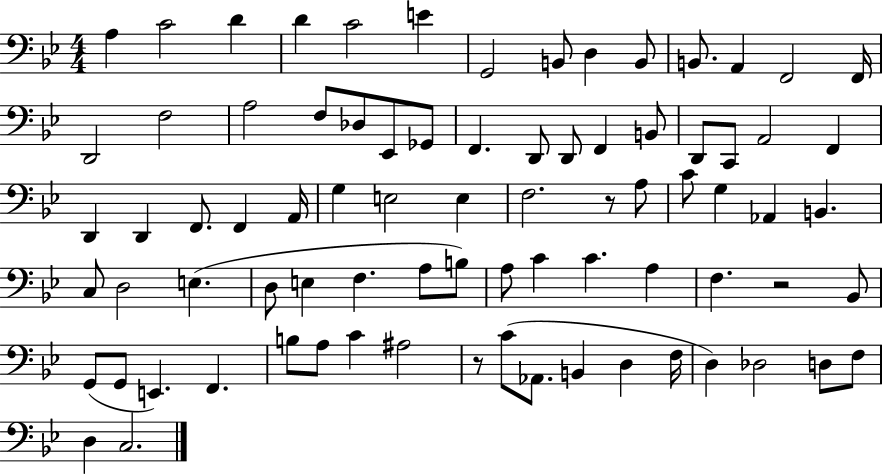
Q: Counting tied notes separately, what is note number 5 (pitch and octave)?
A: C4